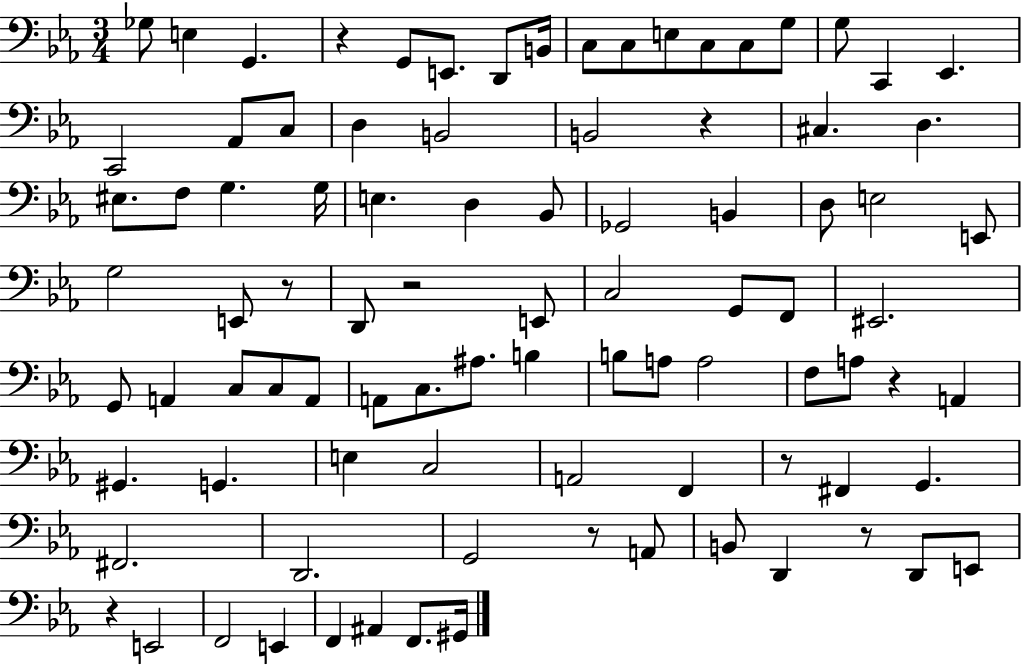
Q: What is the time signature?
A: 3/4